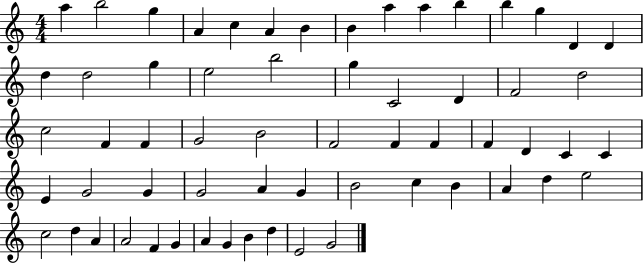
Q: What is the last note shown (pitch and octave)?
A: G4